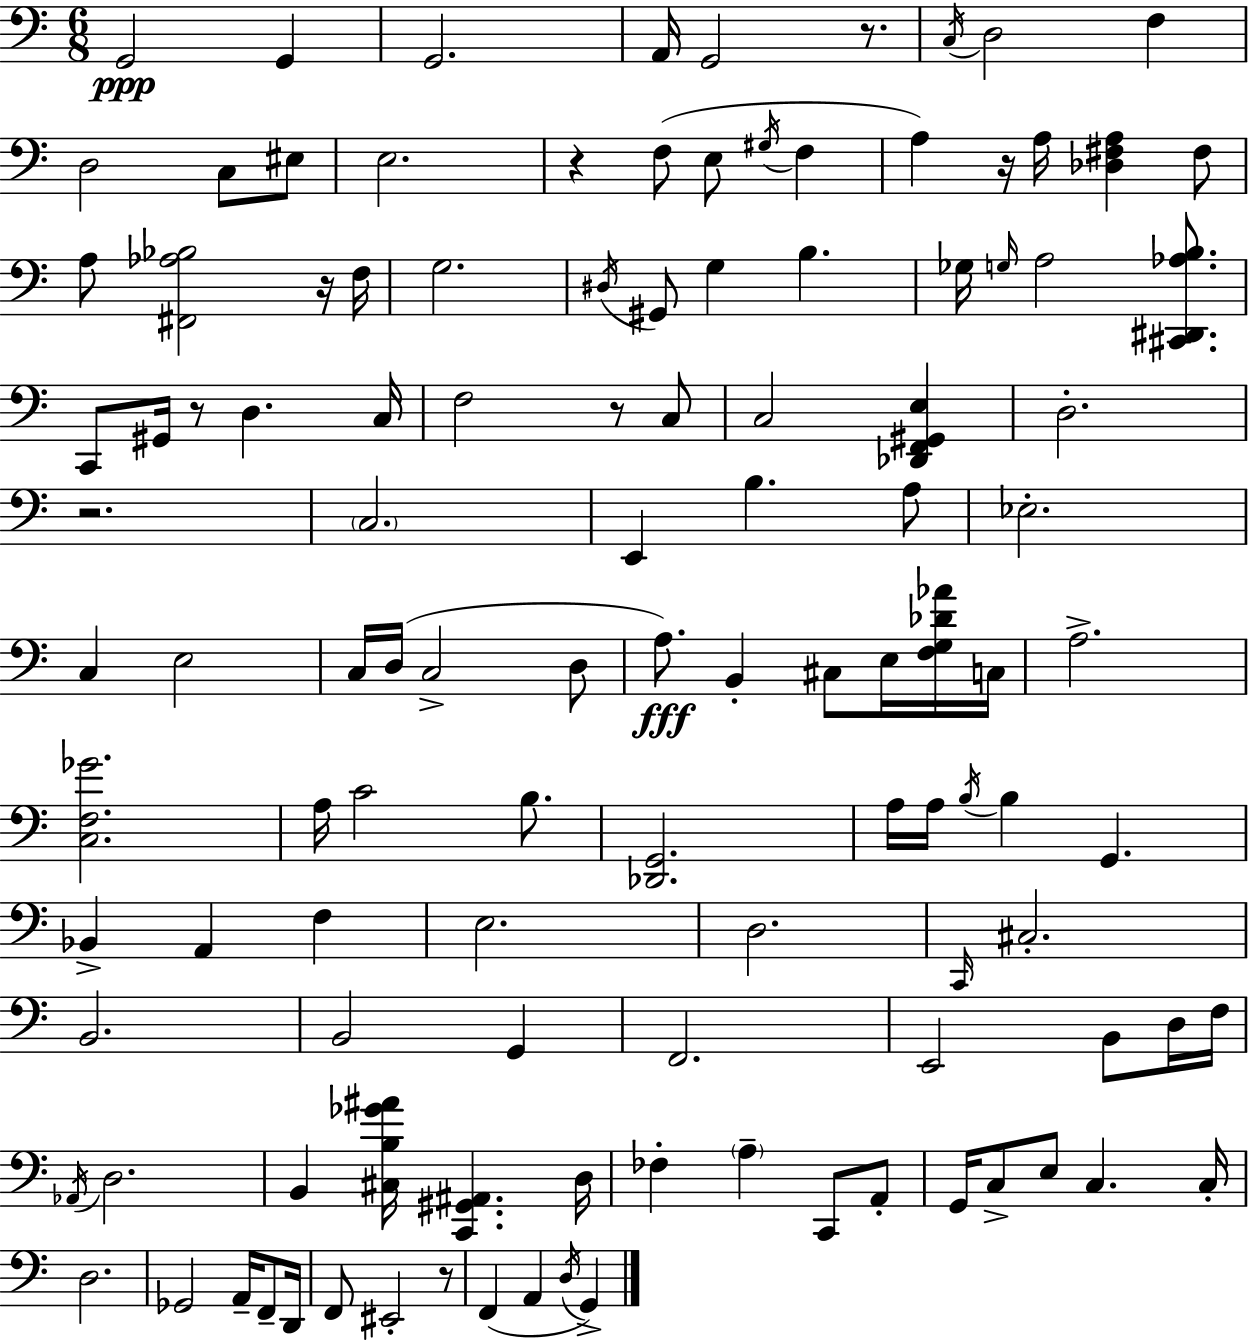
G2/h G2/q G2/h. A2/s G2/h R/e. {C3/s} D3/h F3/q D3/h C3/e E#3/e E3/h. R/q F3/e E3/e {G#3/s} F3/q A3/q R/s A3/s [Db3,F#3,A3]/q F#3/e A3/e [F#2,Ab3,Bb3]/h R/s F3/s G3/h. {D#3/s} G#2/e G3/q B3/q. Gb3/s {G3/s} A3/h [C#2,D#2,Ab3,B3]/e. C2/e G#2/s R/e D3/q. C3/s F3/h R/e C3/e C3/h [Db2,F2,G#2,E3]/q D3/h. R/h. C3/h. E2/q B3/q. A3/e Eb3/h. C3/q E3/h C3/s D3/s C3/h D3/e A3/e. B2/q C#3/e E3/s [F3,G3,Db4,Ab4]/s C3/s A3/h. [C3,F3,Gb4]/h. A3/s C4/h B3/e. [Db2,G2]/h. A3/s A3/s {B3/s} B3/q G2/q. Bb2/q A2/q F3/q E3/h. D3/h. {C2/s} C#3/h. B2/h. B2/h G2/q F2/h. E2/h B2/e D3/s F3/s {Ab2/s} D3/h. B2/q [C#3,B3,Gb4,A#4]/s [C2,G#2,A#2]/q. D3/s Fb3/q A3/q C2/e A2/e G2/s C3/e E3/e C3/q. C3/s D3/h. Gb2/h A2/s F2/e D2/s F2/e E#2/h R/e F2/q A2/q {D3/s} G2/q